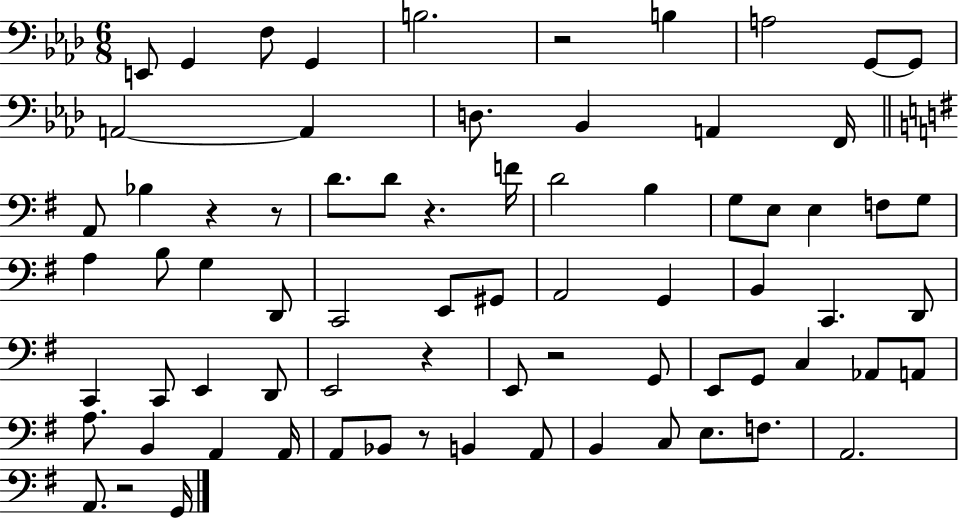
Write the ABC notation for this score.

X:1
T:
M:6/8
L:1/8
K:Ab clef=bass
=E,, G,,2 F, G,,2 | =B,6 | z4 =B,2 | =A,4 G,,- G,, |
=A,,4- =A,,2 | =D,3/2 B,,2 =A,,2 F,,/2 ||
K:G clef=bass
A,, _B,2 z2 z | D3/2 D z3 =F/2 | D4 B,2 | G, E, E,2 =F, G, |
A,2 B, G,2 D,, | C,,4 E,, ^G,, | A,,4 G,,2 | B,,2 C,,3 D,, |
C,,2 C,, E,,2 D,, | E,,4 z2 | E,, z4 G,, | E,, G,, C,2 _A,, =A,, |
A,3/2 B,,2 A,,2 A,,/2 | A,, _B,, z =B,,2 A,, | B,,2 C, E,3/2 =F,3/2 | A,,6 |
A,,3/2 z4 G,,/2 |]